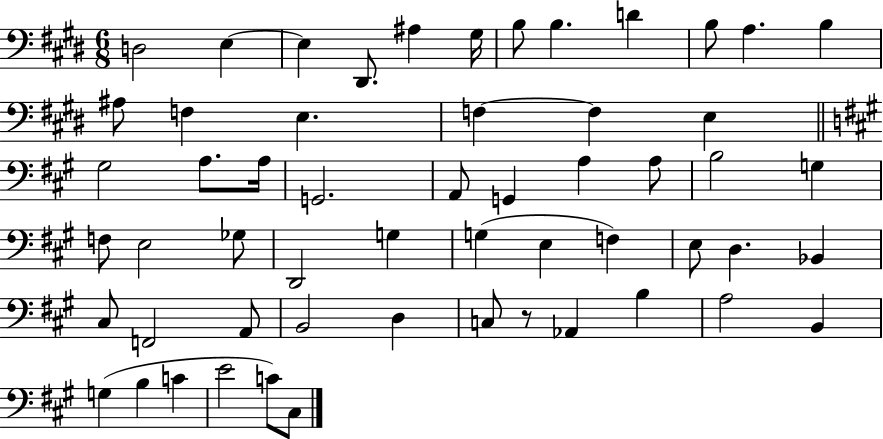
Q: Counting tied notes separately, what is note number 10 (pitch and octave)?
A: B3